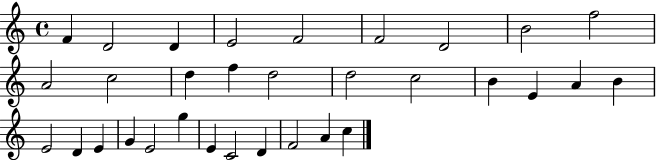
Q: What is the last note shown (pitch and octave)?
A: C5